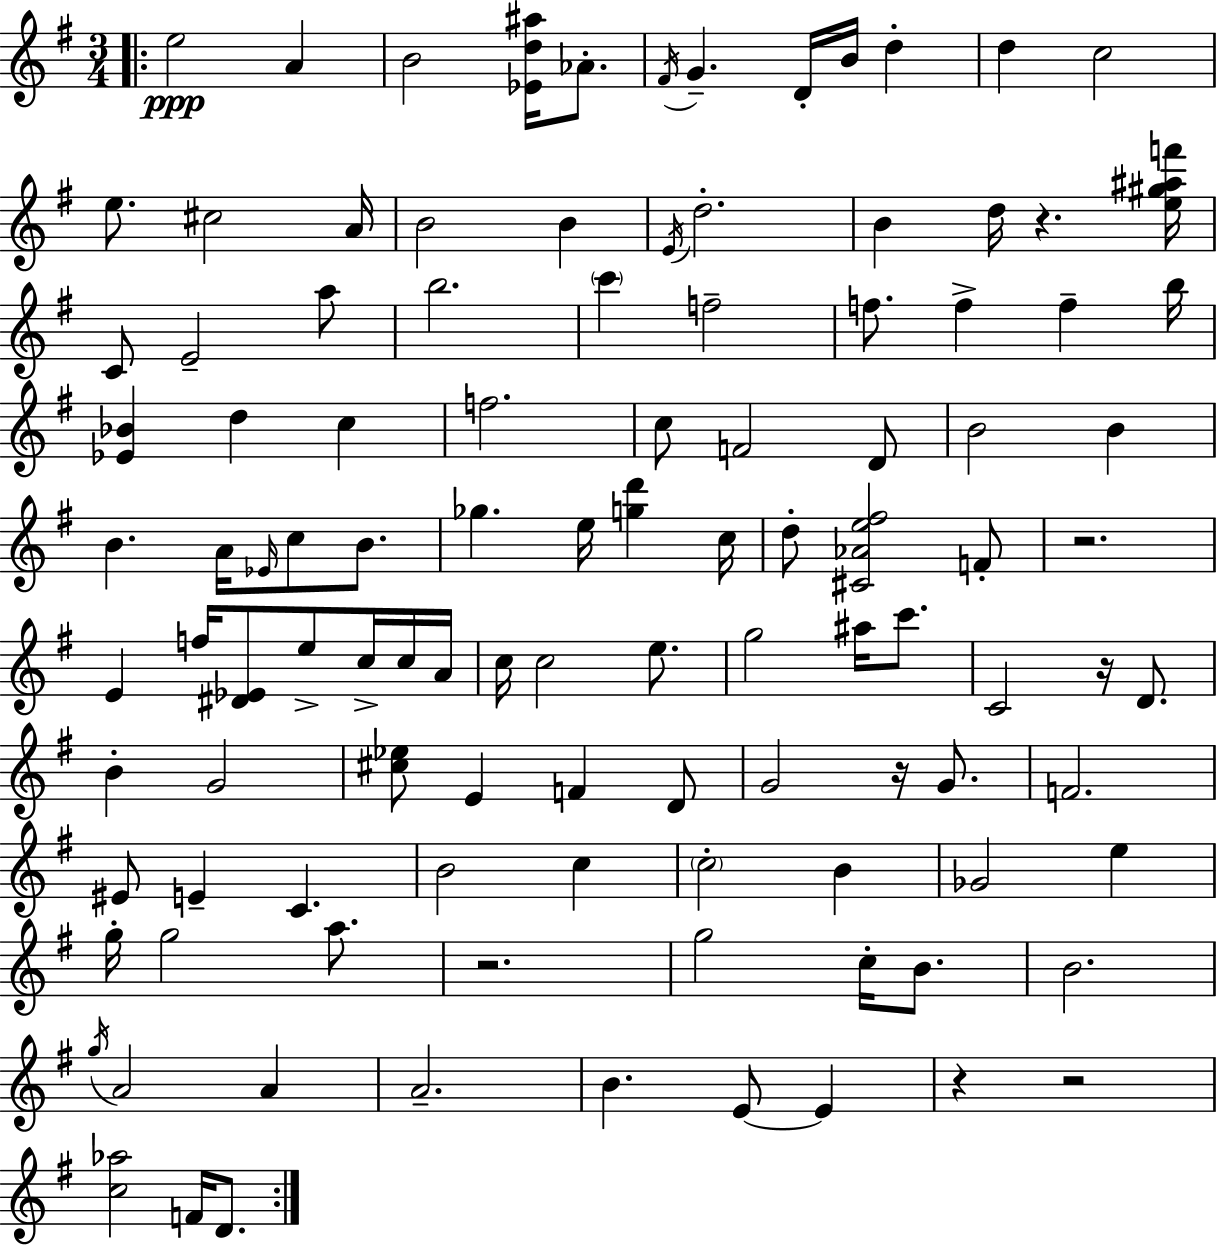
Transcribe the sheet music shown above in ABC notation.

X:1
T:
M:3/4
L:1/8
K:Em
|: !ppp!e4 A2 | B4 [_Ed^a]/2 ._A3/2 | {/F/2} !tenuto!G3 .D/2 B/2 .d2 | d2 c4 |
e3/2 ^c4 A/2 | B4 B2 | {/E/2} .d6 | B2 d/2 z3 [e^g^a=f']/2 |
C !tenuto!E4 a | b6 | c'2 !tenuto!=f4 | =f3/2 !accent!=f2 !tenuto!=f2 b/2 |
[_E_B]2 d2 c2 | =f6 | c =F4 D | B4 B2 |
B3 A/2 {_E/2} c B3/2 | _g3 e/2 [=gd']2 c/2 | .d [^C_Aef]4 .=F | z6 |
E2 =f/2 [^D_E] !accent!=e !accent!c/2 c/2 A/2 | c/2 c4 e3/2 | g4 ^a/2 c'3/2 | C4 z/2 D3/2 |
.B2 G4 | [^c_e] =E2 =F2 D | G4 z/2 G3/2 | =F6 |
^E !tenuto!=E2 C3 | B4 c2 | .c4 B2 | _G4 e2 |
.g/2 g4 a3/2 | z6 | g4 .c/2 B3/2 | B6 |
{/g/2} A4 A2 | !tenuto!A6 | B3 E- E2 | z2 z4 |
[c_a]4 =F/2 D3/2 :|